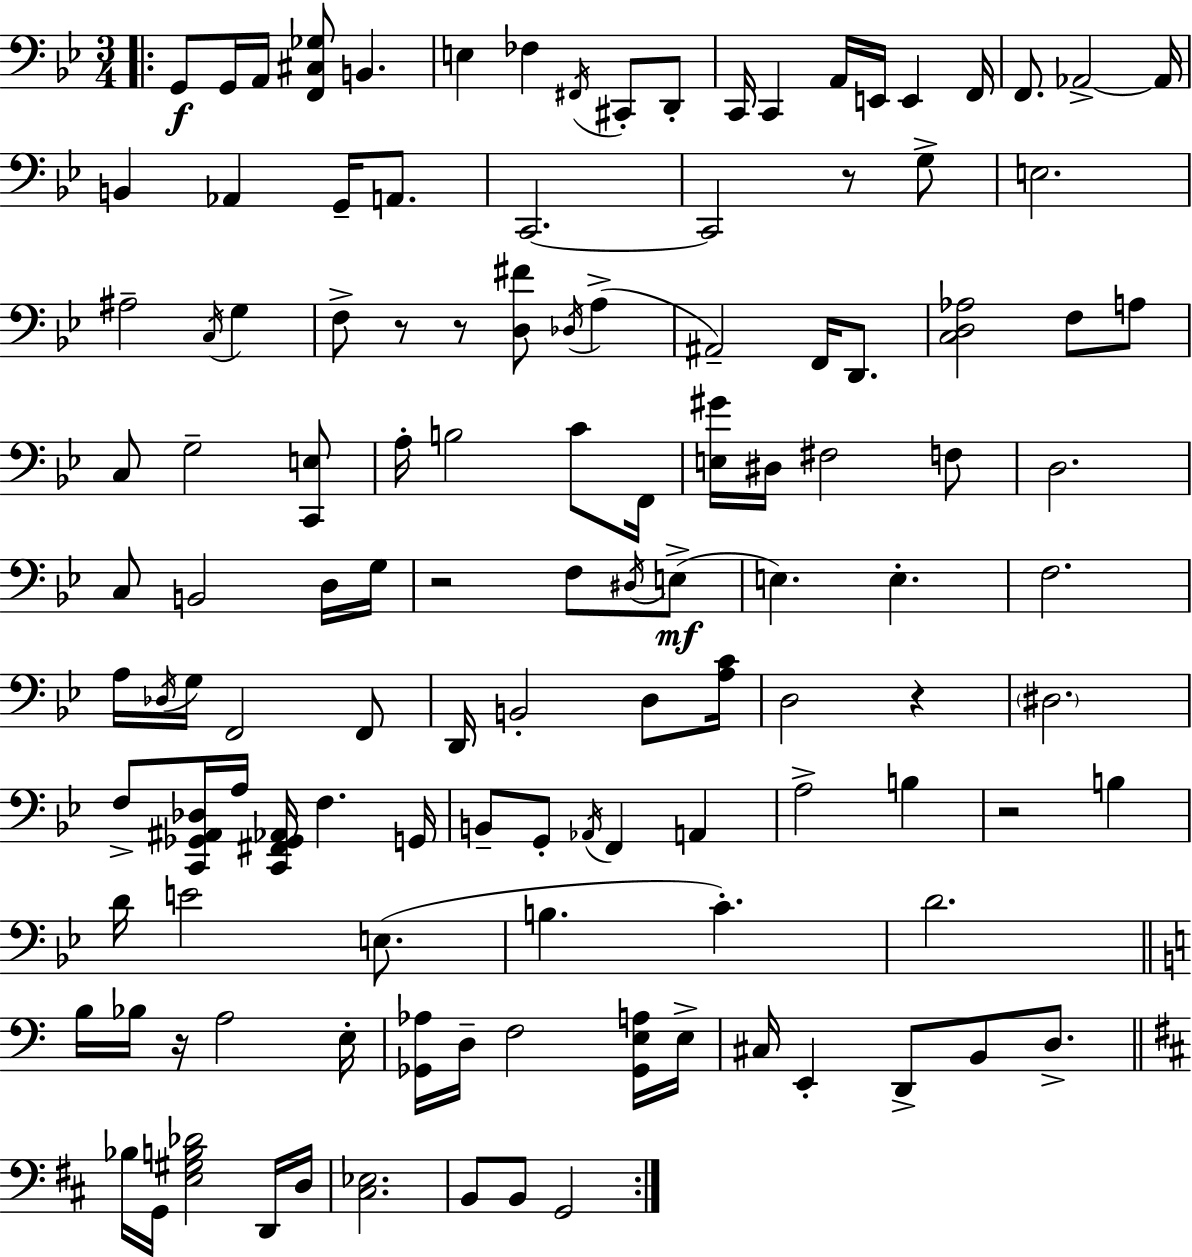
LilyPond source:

{
  \clef bass
  \numericTimeSignature
  \time 3/4
  \key bes \major
  \repeat volta 2 { \bar ".|:" g,8\f g,16 a,16 <f, cis ges>8 b,4. | e4 fes4 \acciaccatura { fis,16 } cis,8-. d,8-. | c,16 c,4 a,16 e,16 e,4 f,16 | f,8. aes,2->~ aes,16 | \break b,4 aes,4 g,16-- a,8. | c,2.~ | c,2 r8 g8-> | e2. | \break ais2-- \acciaccatura { c16 } g4 | f8-> r8 r8 <d fis'>8 \acciaccatura { des16 }( a4-> | ais,2--) f,16 d,8. | <c d aes>2 f8 a8 | \break c8 g2-- <c, e>8 | a16-. b2 c'8 f,16 | <e gis'>16 dis16 fis2 f8 | d2. | \break c8 b,2 d16 g16 | r2 f8 \acciaccatura { dis16 }(\mf e8-> | e4.) e4.-. | f2. | \break a16 \acciaccatura { des16 } g16 f,2 f,8 | d,16 b,2-. d8 <a c'>16 | d2 r4 | \parenthesize dis2. | \break f8-> <c, ges, ais, des>16 a16 <c, fis, ges, aes,>16 f4. g,16 | b,8-- g,8-. \acciaccatura { aes,16 } f,4 a,4 | a2-> b4 | r2 b4 | \break d'16 e'2 e8.( | b4. c'4.-.) | d'2. | \bar "||" \break \key a \minor b16 bes16 r16 a2 e16-. | <ges, aes>16 d16-- f2 <ges, e a>16 e16-> | cis16 e,4-. d,8-> b,8 d8.-> | \bar "||" \break \key d \major bes16 g,16 <e gis b des'>2 d,16 d16 | <cis ees>2. | b,8 b,8 g,2 | }
}